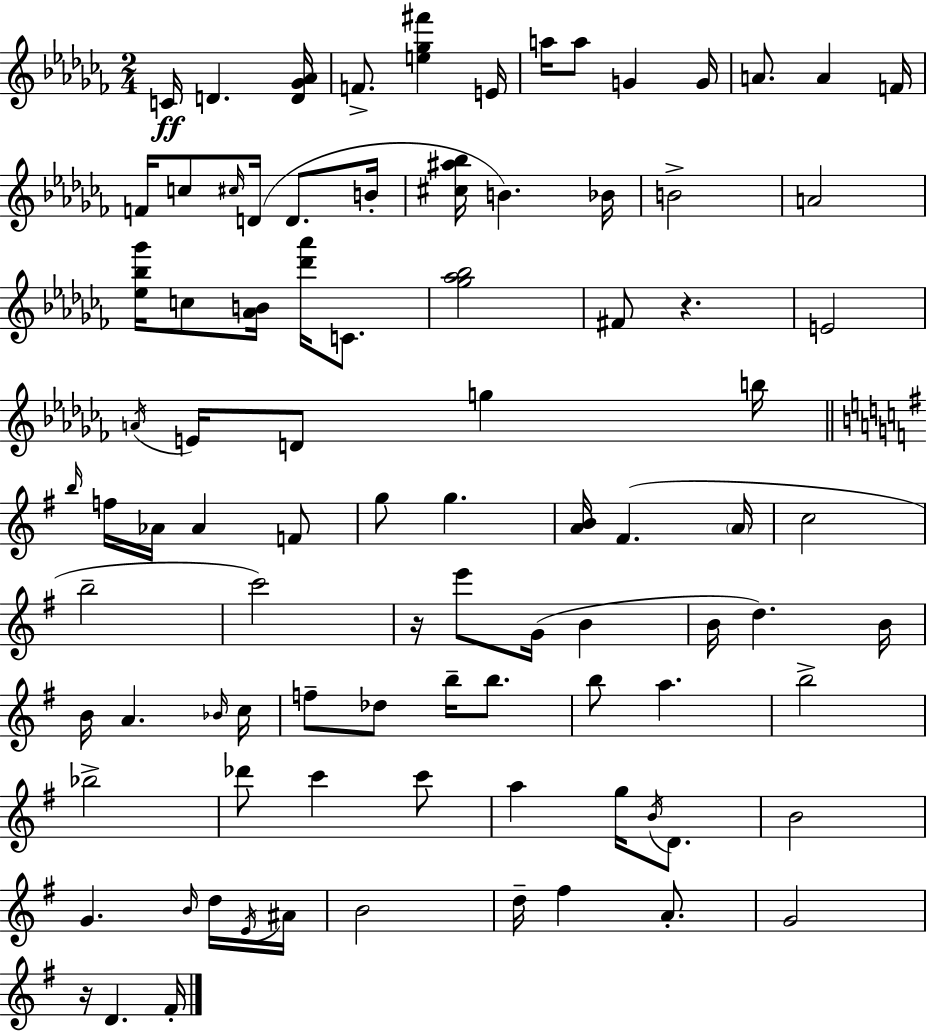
{
  \clef treble
  \numericTimeSignature
  \time 2/4
  \key aes \minor
  c'16\ff d'4. <d' ges' aes'>16 | f'8.-> <e'' ges'' fis'''>4 e'16 | a''16 a''8 g'4 g'16 | a'8. a'4 f'16 | \break f'16 c''8 \grace { cis''16 }( d'16 d'8. b'16-. | <cis'' ais'' bes''>16 b'4.) bes'16 | b'2-> | a'2 | \break <ees'' bes'' ges'''>16 c''8 <aes' b'>16 <des''' aes'''>16 c'8. | <ges'' aes'' bes''>2 | fis'8 r4. | e'2 | \break \acciaccatura { a'16 } e'16 d'8 g''4 b''16 | \bar "||" \break \key e \minor \grace { b''16 } f''16 aes'16 aes'4 f'8 | g''8 g''4. | <a' b'>16 fis'4.( \parenthesize a'16 | c''2 | \break b''2-- | c'''2) | r16 e'''8 g'16( b'4 | b'16 d''4.) b'16 | \break b'16 a'4. \grace { bes'16 } c''16 | f''8-- des''8 b''16-- b''8. | b''8 a''4. | b''2-> | \break bes''2-> | des'''8 c'''4 c'''8 | a''4 g''16 \acciaccatura { b'16 } d'8. | b'2 | \break g'4. \grace { b'16 } d''16 \acciaccatura { e'16 } ais'16 | b'2 | d''16-- fis''4 a'8.-. | g'2 | \break r16 d'4. fis'16-. | \bar "|."
}